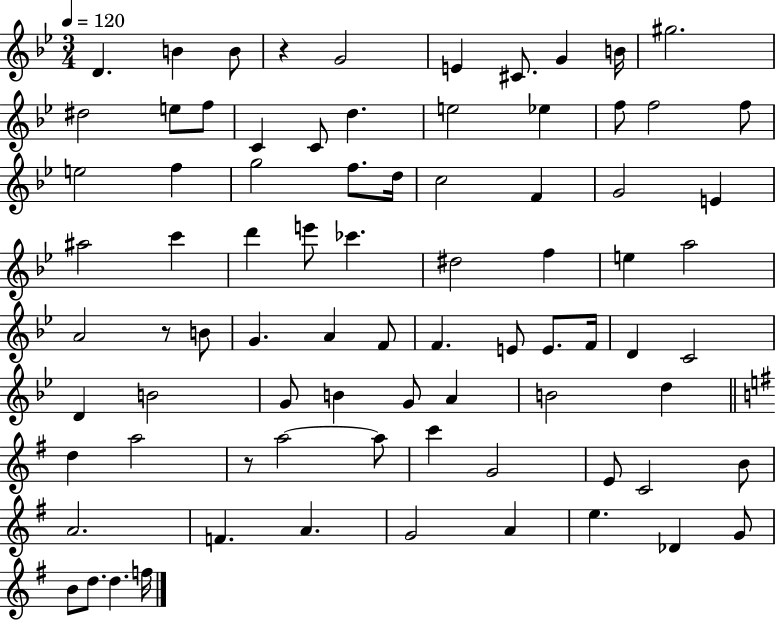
{
  \clef treble
  \numericTimeSignature
  \time 3/4
  \key bes \major
  \tempo 4 = 120
  d'4. b'4 b'8 | r4 g'2 | e'4 cis'8. g'4 b'16 | gis''2. | \break dis''2 e''8 f''8 | c'4 c'8 d''4. | e''2 ees''4 | f''8 f''2 f''8 | \break e''2 f''4 | g''2 f''8. d''16 | c''2 f'4 | g'2 e'4 | \break ais''2 c'''4 | d'''4 e'''8 ces'''4. | dis''2 f''4 | e''4 a''2 | \break a'2 r8 b'8 | g'4. a'4 f'8 | f'4. e'8 e'8. f'16 | d'4 c'2 | \break d'4 b'2 | g'8 b'4 g'8 a'4 | b'2 d''4 | \bar "||" \break \key g \major d''4 a''2 | r8 a''2~ a''8 | c'''4 g'2 | e'8 c'2 b'8 | \break a'2. | f'4. a'4. | g'2 a'4 | e''4. des'4 g'8 | \break b'8 d''8. d''4. f''16 | \bar "|."
}